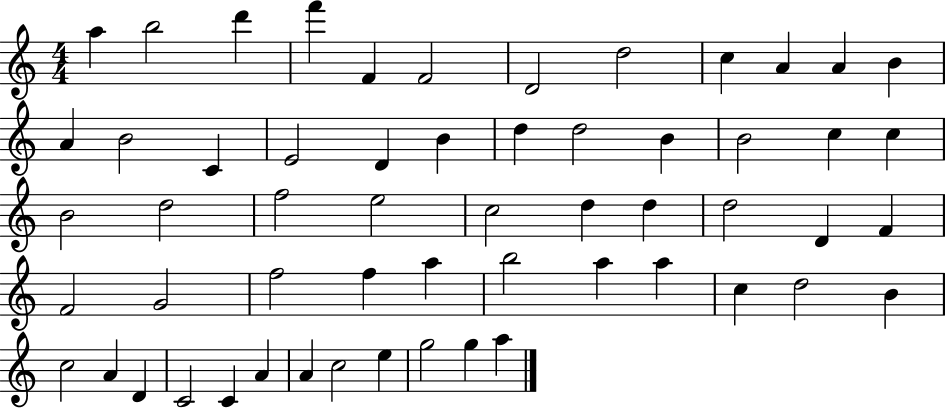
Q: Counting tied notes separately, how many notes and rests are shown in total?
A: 57